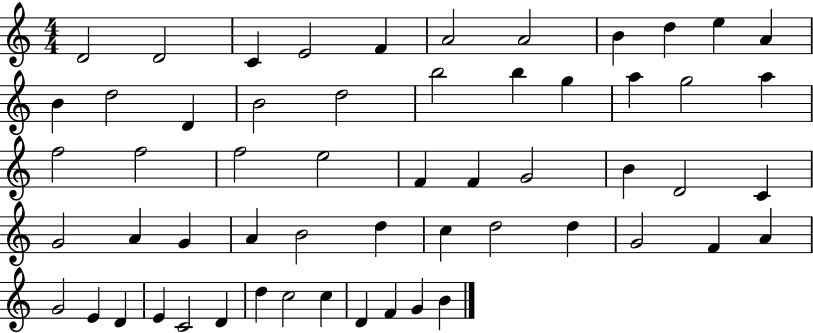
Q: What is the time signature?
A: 4/4